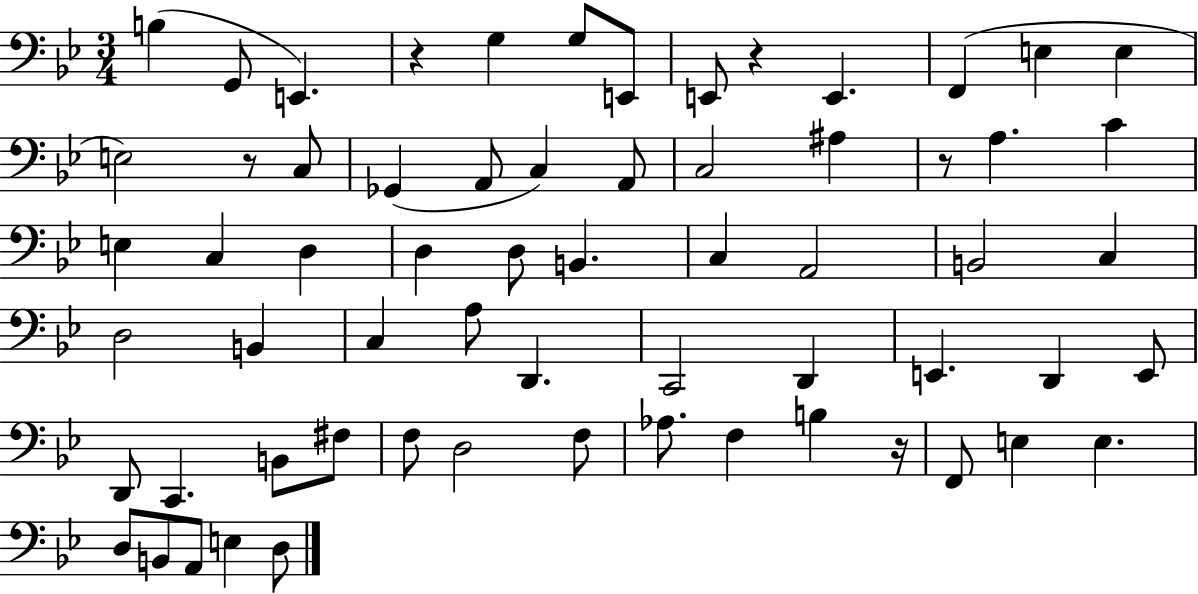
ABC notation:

X:1
T:
M:3/4
L:1/8
K:Bb clef=bass
(=B,2 G,, =E,,3) | z2 G,2 G, =E,, | =E,, z2 =E,,3 | (F,,2 =E,2 =E,2 |
=E,4) z C, | (_G,,2 A,, C,2) A,, | C,4 ^A,2 | z A,3 C2 |
=E,2 C,2 D,2 | D,2 D, =B,,3 | C,2 A,,4 | =B,,4 C,2 |
D,4 =B,,2 | C,2 A, D,,3 | C,,4 D,,2 | =E,,3 D,,2 =E,, |
D,, C,,3 =B,, ^F, | F, D,4 F, | _A,3/2 F,2 =B,2 z/2 | F,, =E,2 =E,3 |
D, =B,, A,, =E,2 D, |]